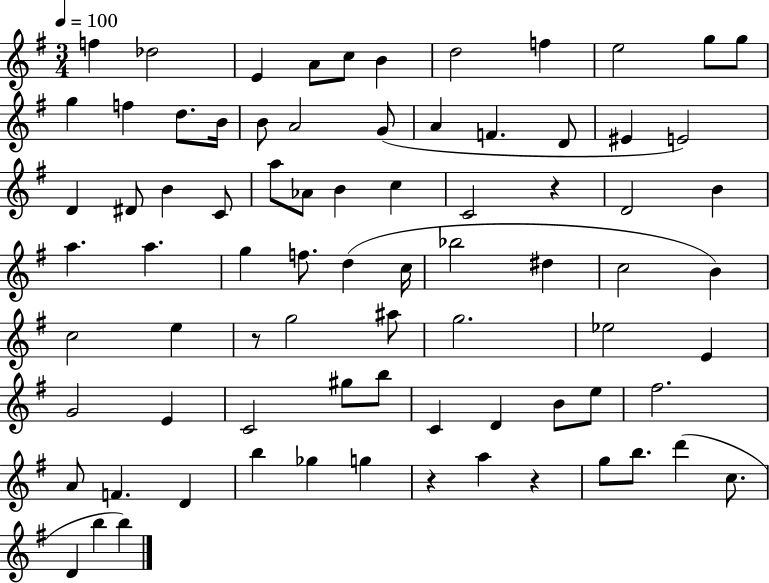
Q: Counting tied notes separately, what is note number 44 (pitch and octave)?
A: B4